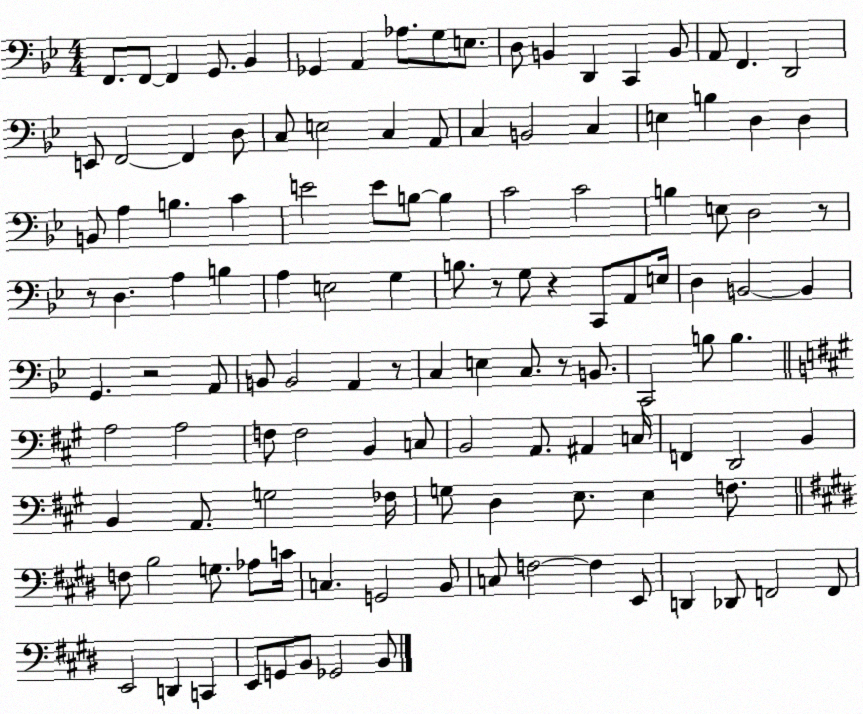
X:1
T:
M:4/4
L:1/8
K:Bb clef=bass
F,,3/2 F,,- F,,2 G,,3/2 B,,2 | _G,,2 A,,2 _A,3/2 =G, =E,3/2 | D, =B,,2 D,,2 C,,2 =B,, | A,, F,,3 D,,4 |
=E,, F,,4- F,,2 D, | C, =E,4 C,2 A,, | C,2 =B,,4 C,2 | =E,2 =B,2 D,2 D,2 |
=B,, A,2 =B,3 C2 | =E4 =E =B,- =B,2 | C4 C4 | =B,2 =E, D,4 z |
z D,3 A,2 =B,2 | A,2 =E,4 G,2 | =B,3/2 z G, z2 C,, A,, =E,/2 | D,2 =B,,4- =B,,2 |
G,,3 z4 A,, | =B,, =B,,4 A,,2 z | C,2 =E,2 C,3/2 z =B,,3/2 | C,,4 =B, =B,3 ||
K:A clef=bass
A,4 A,4 | =F, =F,4 B,,2 =C, | B,,4 A,,3/2 ^A,,2 =C,/2 | =F,,2 D,,4 B,,2 |
B,,2 A,,3/2 =G,4 _F,/2 | =G, D,2 E,3/2 E,2 =F,3/2 ||
K:E clef=bass
=F, B,4 =G,3/2 _A, =C/2 | =C,3 =G,,4 B,, | =C, =F,4- =F,2 E,, | =D,,2 _D,, =F,,4 =F,, |
E,,4 =D,,2 =C,,2 | E,, =G,, B,, _G,,4 B,, |]